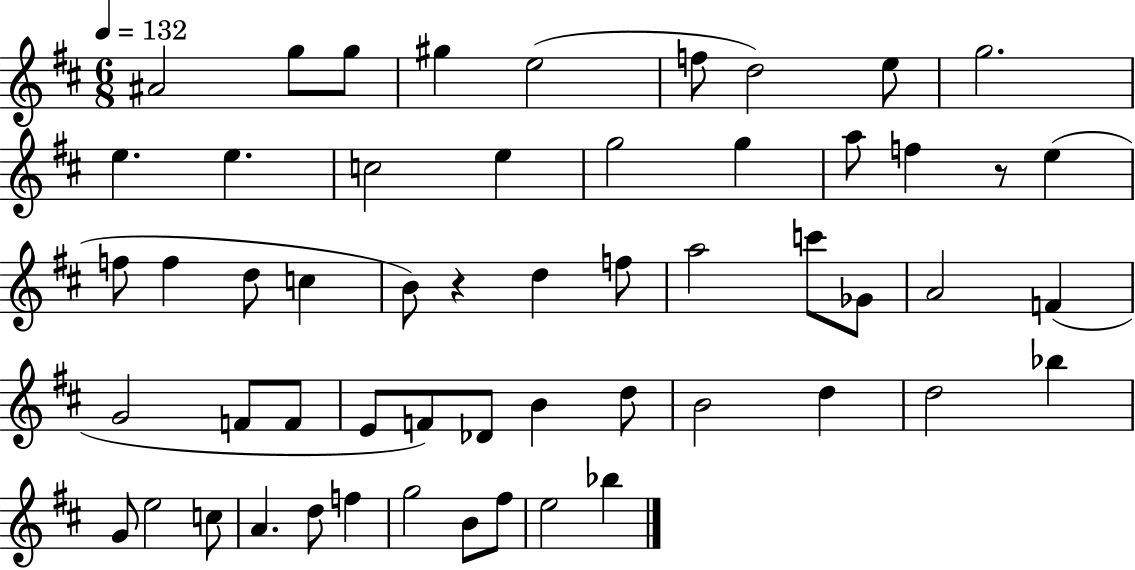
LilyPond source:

{
  \clef treble
  \numericTimeSignature
  \time 6/8
  \key d \major
  \tempo 4 = 132
  ais'2 g''8 g''8 | gis''4 e''2( | f''8 d''2) e''8 | g''2. | \break e''4. e''4. | c''2 e''4 | g''2 g''4 | a''8 f''4 r8 e''4( | \break f''8 f''4 d''8 c''4 | b'8) r4 d''4 f''8 | a''2 c'''8 ges'8 | a'2 f'4( | \break g'2 f'8 f'8 | e'8 f'8) des'8 b'4 d''8 | b'2 d''4 | d''2 bes''4 | \break g'8 e''2 c''8 | a'4. d''8 f''4 | g''2 b'8 fis''8 | e''2 bes''4 | \break \bar "|."
}